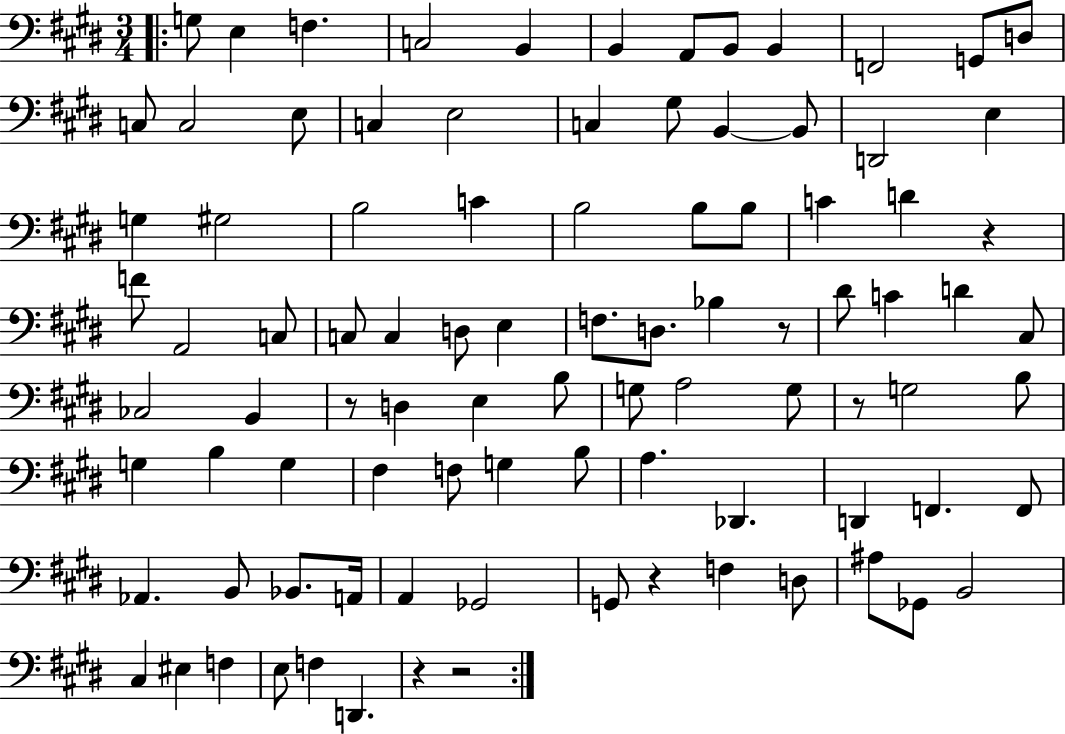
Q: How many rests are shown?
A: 7